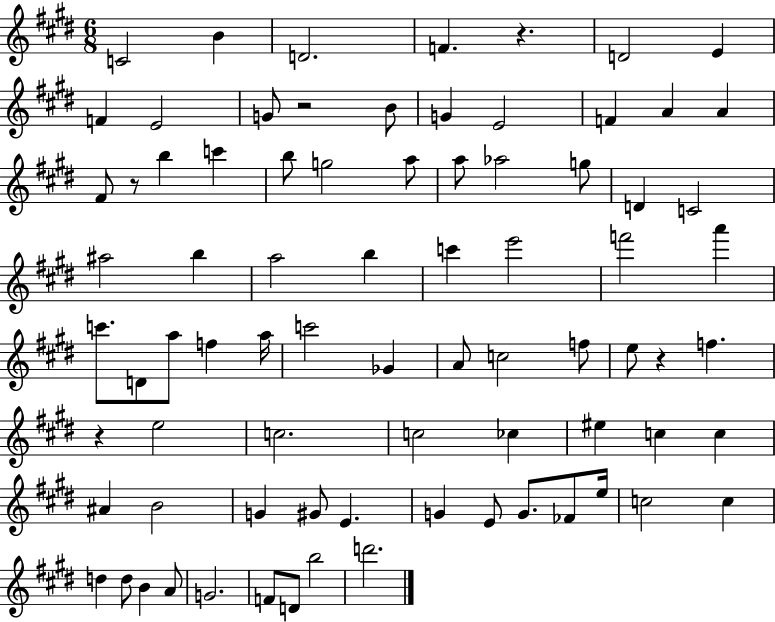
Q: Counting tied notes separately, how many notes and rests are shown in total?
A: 79